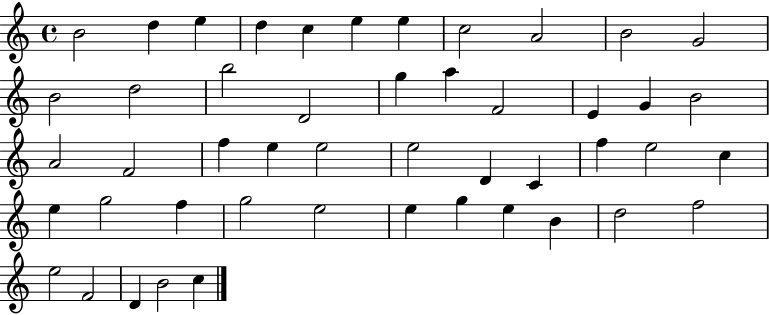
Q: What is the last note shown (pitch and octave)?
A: C5